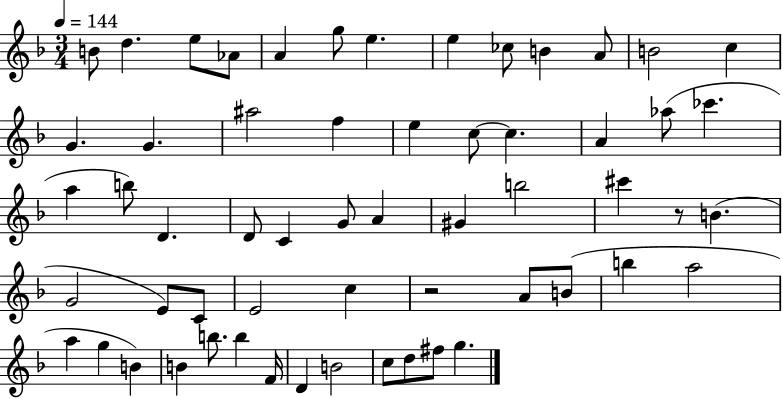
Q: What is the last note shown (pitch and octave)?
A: G5